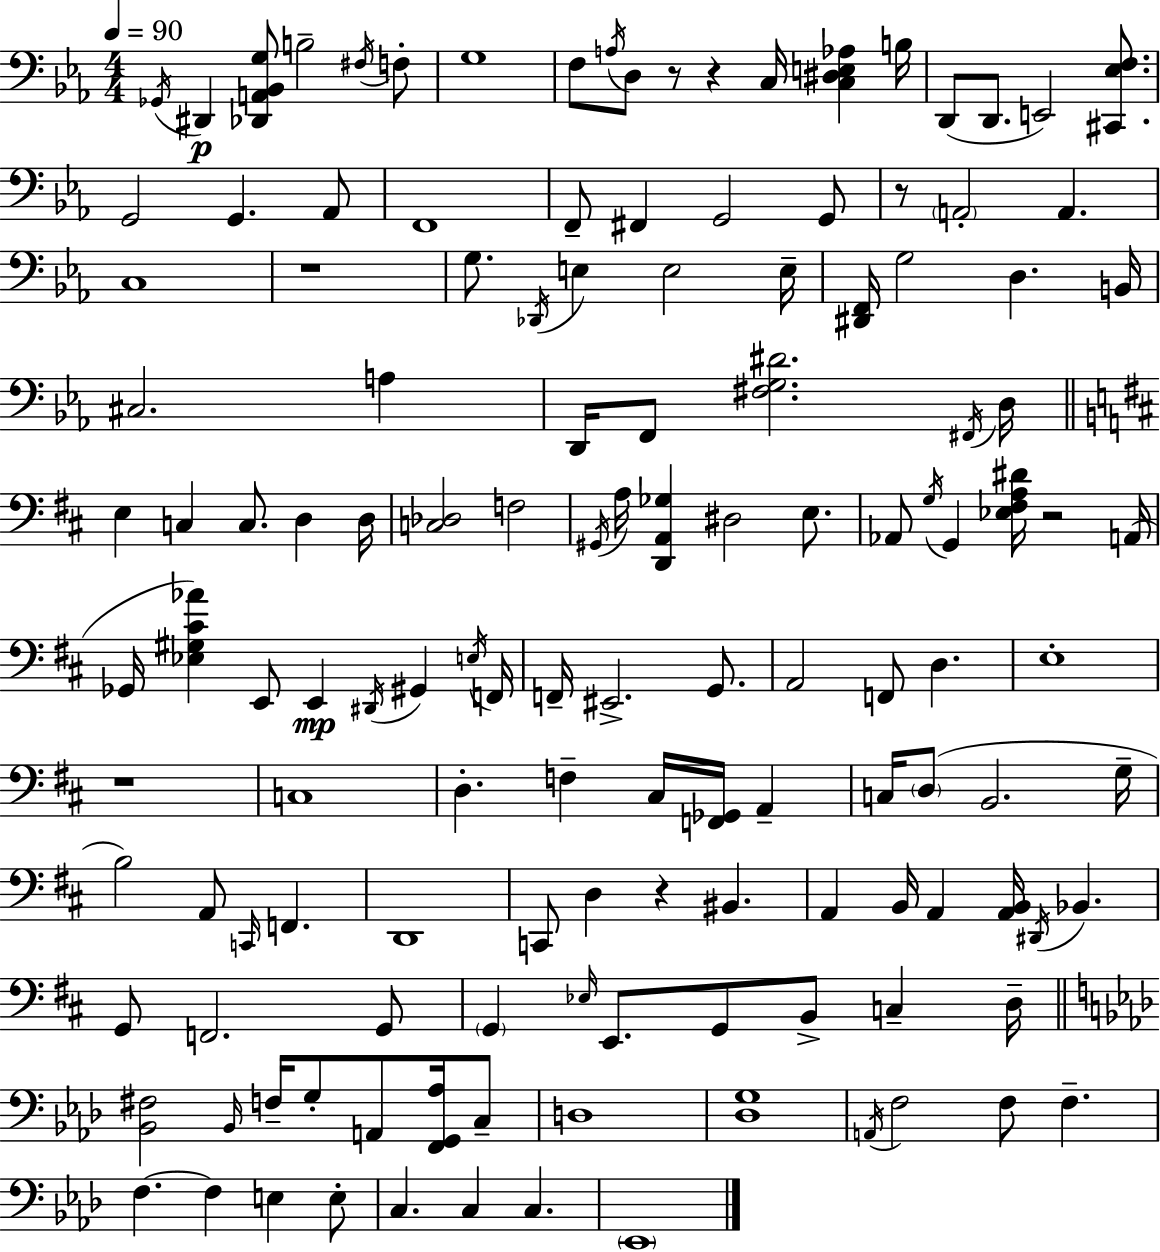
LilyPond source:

{
  \clef bass
  \numericTimeSignature
  \time 4/4
  \key c \minor
  \tempo 4 = 90
  \acciaccatura { ges,16 }\p dis,4 <des, a, bes, g>8 b2-- \acciaccatura { fis16 } f8-. | g1 | f8 \acciaccatura { a16 } d8 r8 r4 c16 <c dis e aes>4 b16 | d,8( d,8. e,2) <cis, ees f>8. | \break g,2 g,4. aes,8 | f,1 | f,8-- fis,4 g,2 g,8 | r8 \parenthesize a,2-. a,4. | \break c1 | r1 | g8. \acciaccatura { des,16 } e4 e2 e16-- | <dis, f,>16 g2 d4. b,16 | \break cis2. a4 | d,16 f,8 <fis g dis'>2. \acciaccatura { fis,16 } d16 | \bar "||" \break \key d \major e4 c4 c8. d4 d16 | <c des>2 f2 | \acciaccatura { gis,16 } a16 <d, a, ges>4 dis2 e8. | aes,8 \acciaccatura { g16 } g,4 <ees fis a dis'>16 r2 a,16( | \break ges,16 <ees gis cis' aes'>4) e,8 e,4\mp \acciaccatura { dis,16 } gis,4 \acciaccatura { e16 } f,16 | f,16-- eis,2.-> g,8. | a,2 f,8 d4. | e1-. | \break r1 | c1 | d4.-. f4-- cis16 <f, ges,>16 a,4-- | c16 \parenthesize d8( b,2. g16-- | \break b2) a,8 \grace { c,16 } f,4. | d,1 | c,8 d4 r4 bis,4. | a,4 b,16 a,4 <a, b,>16 \acciaccatura { dis,16 } bes,4. | \break g,8 f,2. g,8 | \parenthesize g,4 \grace { ees16 } e,8. g,8 b,8-> c4-- d16-- | \bar "||" \break \key aes \major <bes, fis>2 \grace { bes,16 } f16-- g8-. a,8 <f, g, aes>16 c8-- | d1 | <des g>1 | \acciaccatura { a,16 } f2 f8 f4.-- | \break f4.~ f4 e4 e8-. | c4. c4 c4. | \parenthesize ees,1 | \bar "|."
}